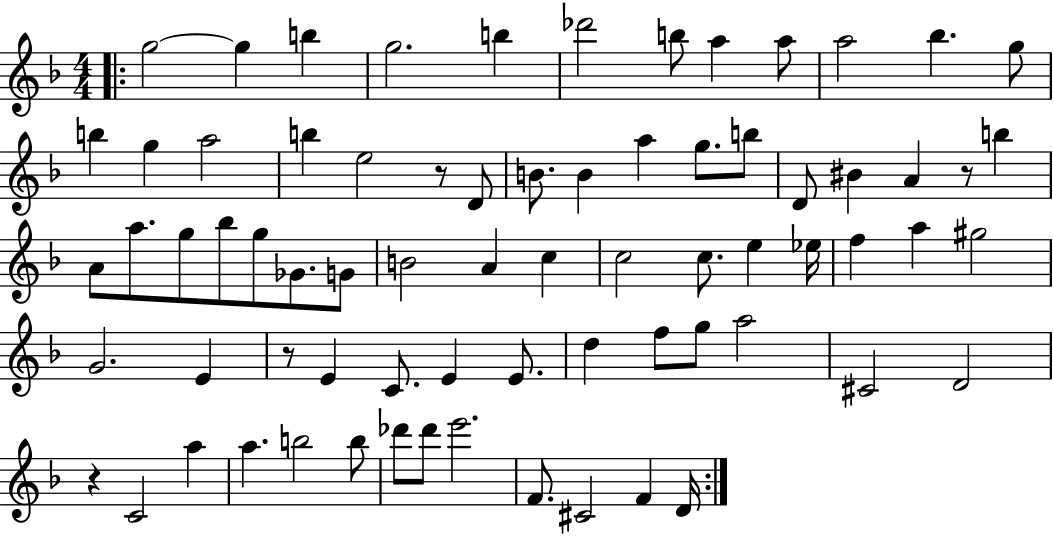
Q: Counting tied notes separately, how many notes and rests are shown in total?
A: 72